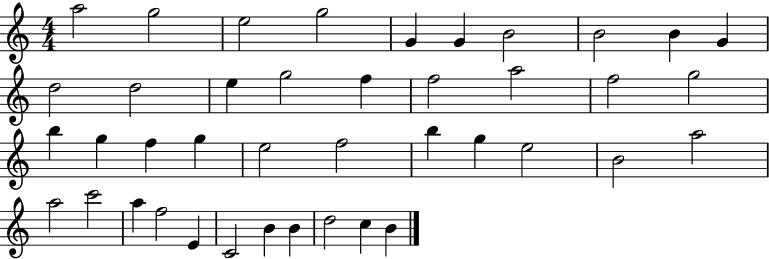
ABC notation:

X:1
T:
M:4/4
L:1/8
K:C
a4 g4 | e4 g4 | G2 G2 B4 | B4 B2 G2 |
d4 d4 | e2 g4 f2 | f4 a4 | f4 g4 |
b2 g2 f2 g2 | e4 f4 | b2 g2 e4 | B4 a4 |
a4 c'4 | a2 f4 E2 | C4 B2 B2 | d4 c2 B2 |]